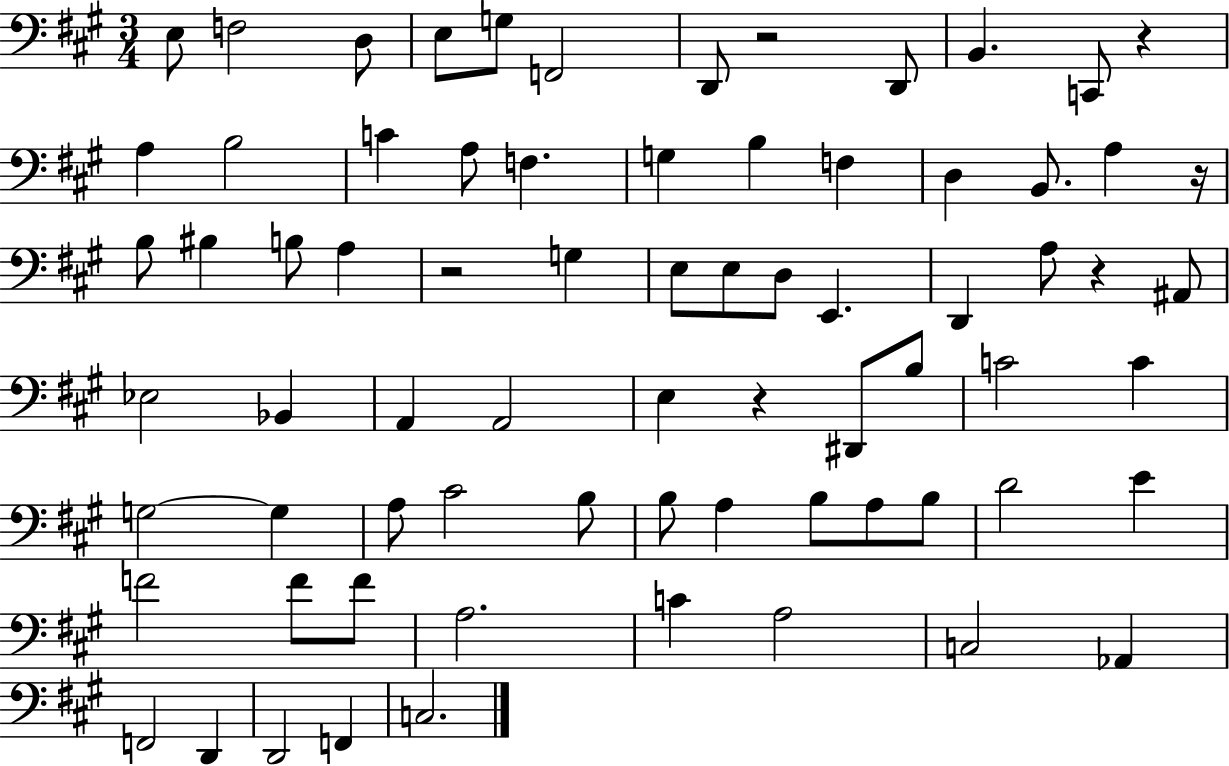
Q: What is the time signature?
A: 3/4